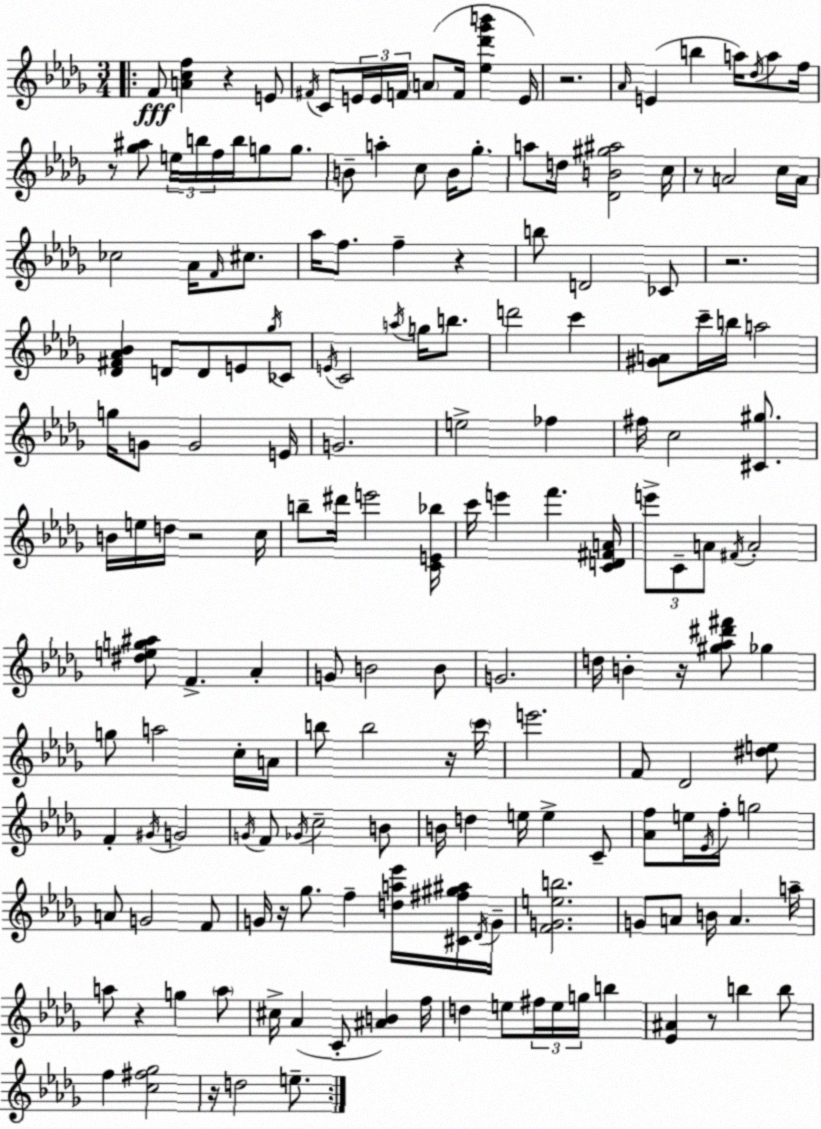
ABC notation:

X:1
T:
M:3/4
L:1/8
K:Bbm
|: !fff!F [=Acf]2 z2 =E | {/^F/2} C (3=E/2 =E/2 =F/2 (=A =F/2 [_ed'g'=b']2 =E/2) | z6 | {A/2} (=E2 =b2 =a/2) {/d/2} =a f/2 |
z [g^a] (3=e/2 =b/2 f/2 =b/2 =g =g3/2 | !tenuto!=B .=a2 c =B/2 .g3/2 | =a =d/2 [_D=B^g^a]4 c/2 | z =A4 c/2 =A/2 |
_c4 A/2 {F/2} ^c3/2 | a/2 f3/2 !tenuto!f2 z2 | =b =D4 _C | z6 |
[D^FAB]2 =D =D =E {/g/2} _C | {/=E/2} C4 {/=a/2} =g/2 =b3/2 | =d'4 c'2 | [^G=A] !tenuto!c'/2 =b/2 =a4 |
=g/2 =G =G4 =E/2 | =G6 | !accent!=e4 _f2 | ^f/2 c4 [^C^g]3/2 |
=B/2 =e/2 =d/2 z4 c/2 | !tenuto!=b ^d'/2 =e'4 [C=E_b]/2 | c'/2 =e'2 f'3 [C=D^F=A]/2 | (3!accent!=e' !tenuto!C =A {/^F/2} .=A4 |
[^d=e=g^a] !accent!F3 ._A2 | =G =B4 =B | =G6 | =d/2 .=B2 z/2 [^ga^d'^f'] _g2 |
=g =a4 .c/2 =A/2 | =b =b4 z/2 c'/2 | =e'6 | F D4 [^d=e] |
.F2 {/^G/2} =G4 | {/=G/2} F {/_G/2} !tenuto!c4 =B | =B/2 =d2 =e/2 !accent!=e2 !tenuto!C | [Af] =e/2 {/_E/2} .f/2 =g4 |
=A =G4 F | =G/2 z/2 _g3/2 !tenuto!f2 [=d=ae']/2 [^C^f^g^a]/2 {/_D/2} !tenuto!=G/2 | [F=G=e=b]6 | =G =A =B/2 =A3 !tenuto!=a/2 |
=a z2 =g2 =a | !accent!^c/2 (A2 .=C [^A=B]2) f/2 | =d2 =e (3^f/2 =e/2 =g/2 =b2 | [E^A]2 z =b2 =b |
f2 [c^fg]4 | z/2 =d4 !tenuto!=e3/2 :|